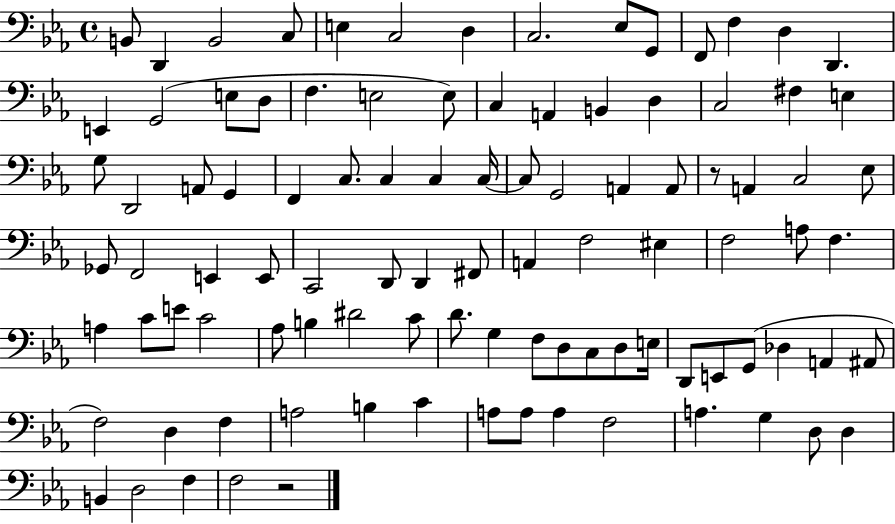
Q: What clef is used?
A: bass